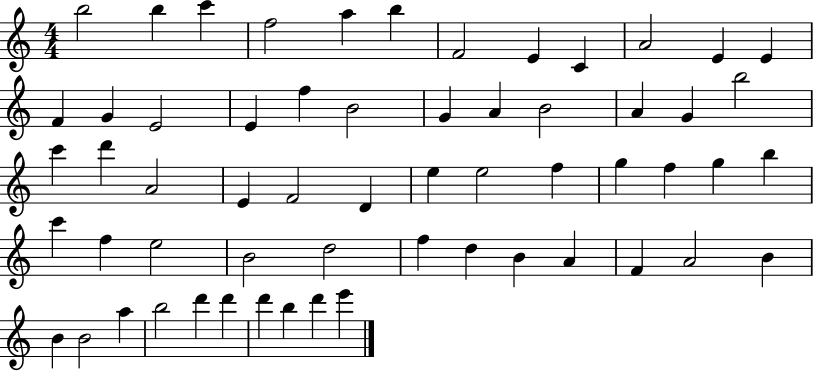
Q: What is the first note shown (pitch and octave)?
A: B5